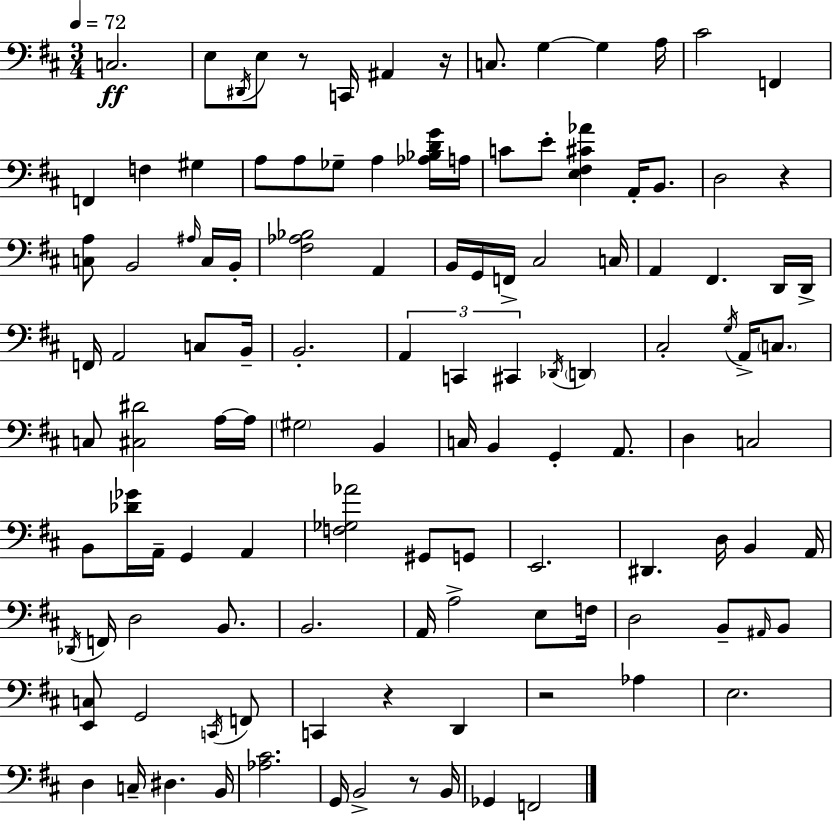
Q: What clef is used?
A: bass